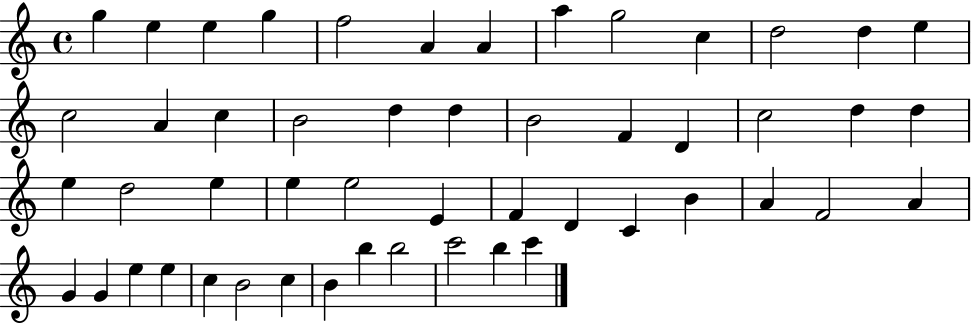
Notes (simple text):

G5/q E5/q E5/q G5/q F5/h A4/q A4/q A5/q G5/h C5/q D5/h D5/q E5/q C5/h A4/q C5/q B4/h D5/q D5/q B4/h F4/q D4/q C5/h D5/q D5/q E5/q D5/h E5/q E5/q E5/h E4/q F4/q D4/q C4/q B4/q A4/q F4/h A4/q G4/q G4/q E5/q E5/q C5/q B4/h C5/q B4/q B5/q B5/h C6/h B5/q C6/q